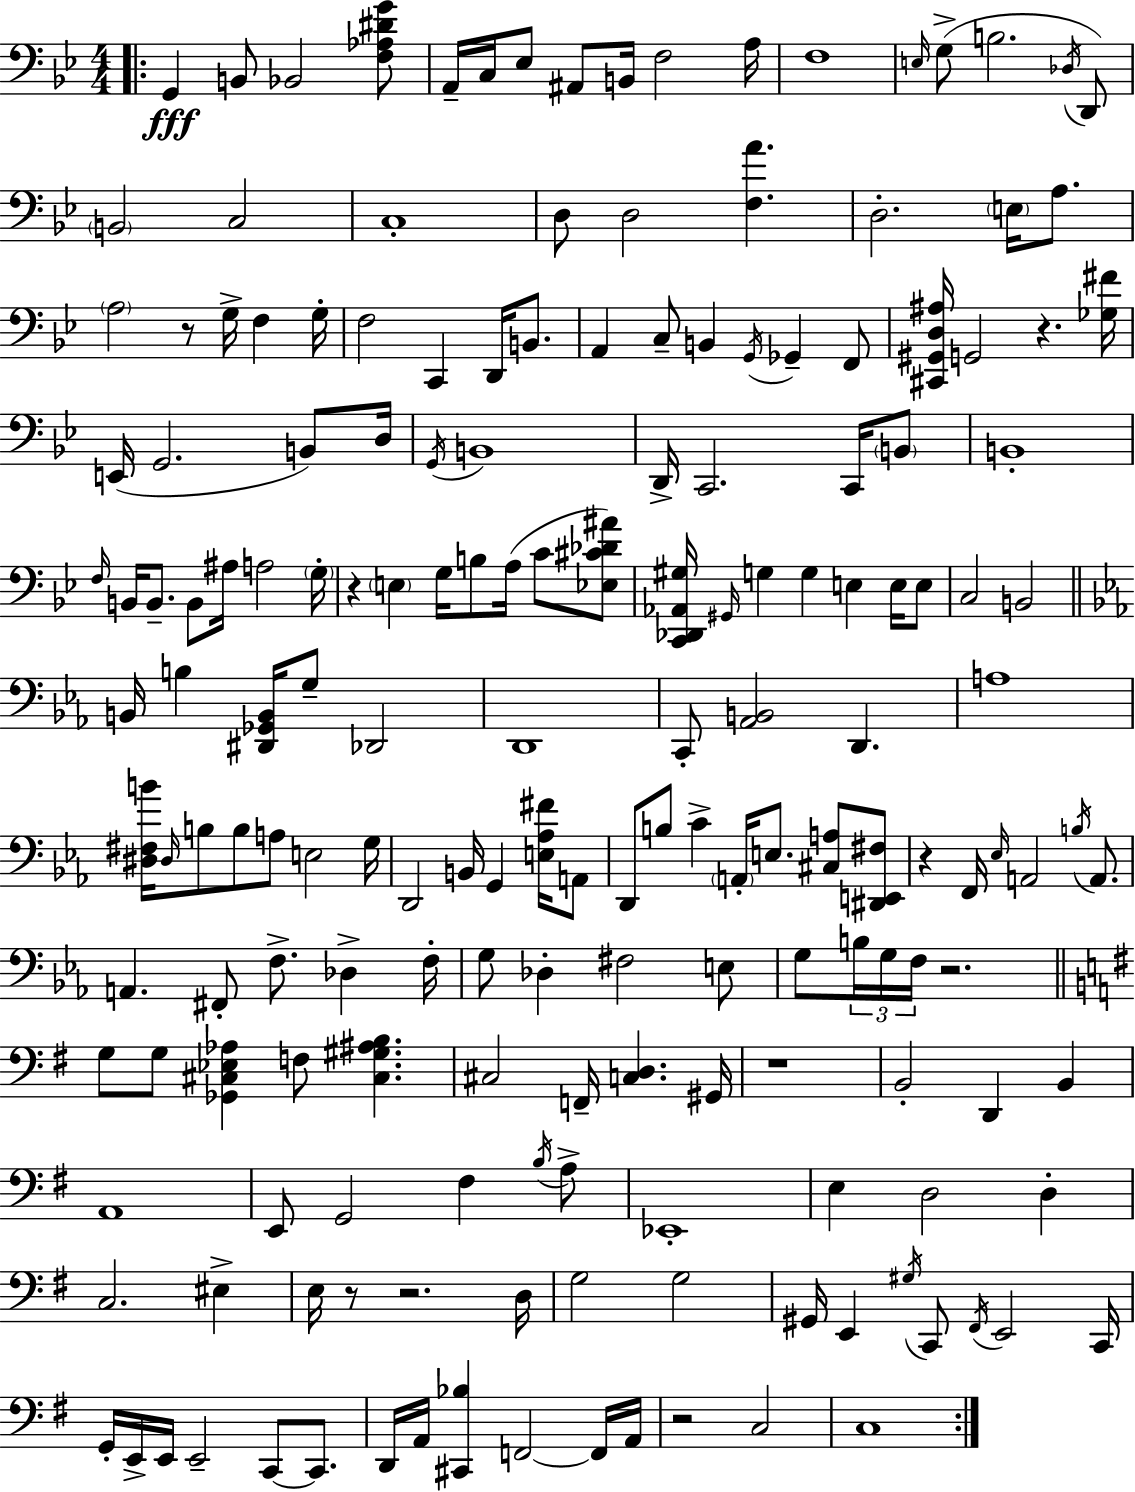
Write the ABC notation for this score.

X:1
T:
M:4/4
L:1/8
K:Bb clef=bass
|: !fff!G,,2 =B,, _B,,4 [F,_A,^DG] | !tenuto!A,,/2 C,/2 E, ^A,, =B,,/2 F,4 =A,/2 | F,8 | {=E,/2} (!accent!G, =B,6 {/_D,/2} =D,,) |
=B,,4 C,4 | .C,8 | D, D,4 [F,A]3 | .D,6 =E,/2 A,3/2 |
A,4 z !accent!G,/2 F,2 .G,/2 | F,4 C,,2 D,,/2 =B,,3/2 | A,,2 !tenuto!C, =B,,2 {/G,,/2} !tenuto!_G,,2 F,, | [^C,,^G,,D,^A,]/2 =G,,4 z3 [_G,^F]/2 |
(=E,,/2 G,,6 =B,,) D,/2 | {/G,,/2} =B,,8 | !accent!D,,/2 C,,6 C,,/2 =B,, | .=B,,8 |
{F,/2} =B,,/2 !tenuto!=B,,3/2 =B,, ^A,/2 =A,4 .G,/2 | z2 =E,2 G,/2 =B, (A,/2 C [_E,^C_D^A]) | [C,,_D,,_A,,^G,]/2 {^G,,/2} =G,2 =G,2 =E,2 =E,/2 =E, | C,4 =B,,4 ||
K:Eb clef=bass
=B,,/2 =B,2 [^D,,_G,,=B,,]/2 !tenuto!=G, _D,,4 | D,,8 | .C,, [A,,=B,,]4 D,,3 | =A,8 |
[^D,^F,=B]/2 {^D,/2} =B, =B, =A, =E,4 G,/2 | D,,4 =B,,/2 G,,2 [=E,A,^F]/2 =A,, | D,, =B, !accent!C2 .=A,,/2 =E,3/2 [^C,=A,] [^D,,=E,,^F,] | z2 F,,/2 {E,/2} =A,,4 {/=B,/2} =A,,3/2 |
=A,,3 .^F,, !accent!=F,3/2 !accent!_D,2 .=F,/2 | G, ._D,2 ^F,4 =E, | G, (3=B,/2 G,/2 F,/2 z6 ||
K:G clef=bass
G, G, [_G,,^C,_E,_A,]2 =F, [^C,^G,^A,B,]3 | ^C,4 !tenuto!=F,,/2 [=C,D,]3 ^G,,/2 | z8 | .B,,4 D,,2 B,,2 |
A,,8 | E,, G,,4 F,2 {/B,/2} !accent!A, | ._E,,8 | E,2 D,4 .D,2 |
C,6 !accent!^E,2 | E,/2 z z6 D,/2 | G,4 G,4 | ^G,,/2 E,,2 {/^G,/2} C,, {/F,,/2} E,,4 C,,/2 |
.G,,/2 !accent!E,,/2 E,,/2 !tenuto!E,,4 C,,- C,,3/2 | D,,/2 A,,/2 [^C,,_B,]2 =F,,4- =F,,/2 A,,/2 | z4 C,4 | C,8 :|